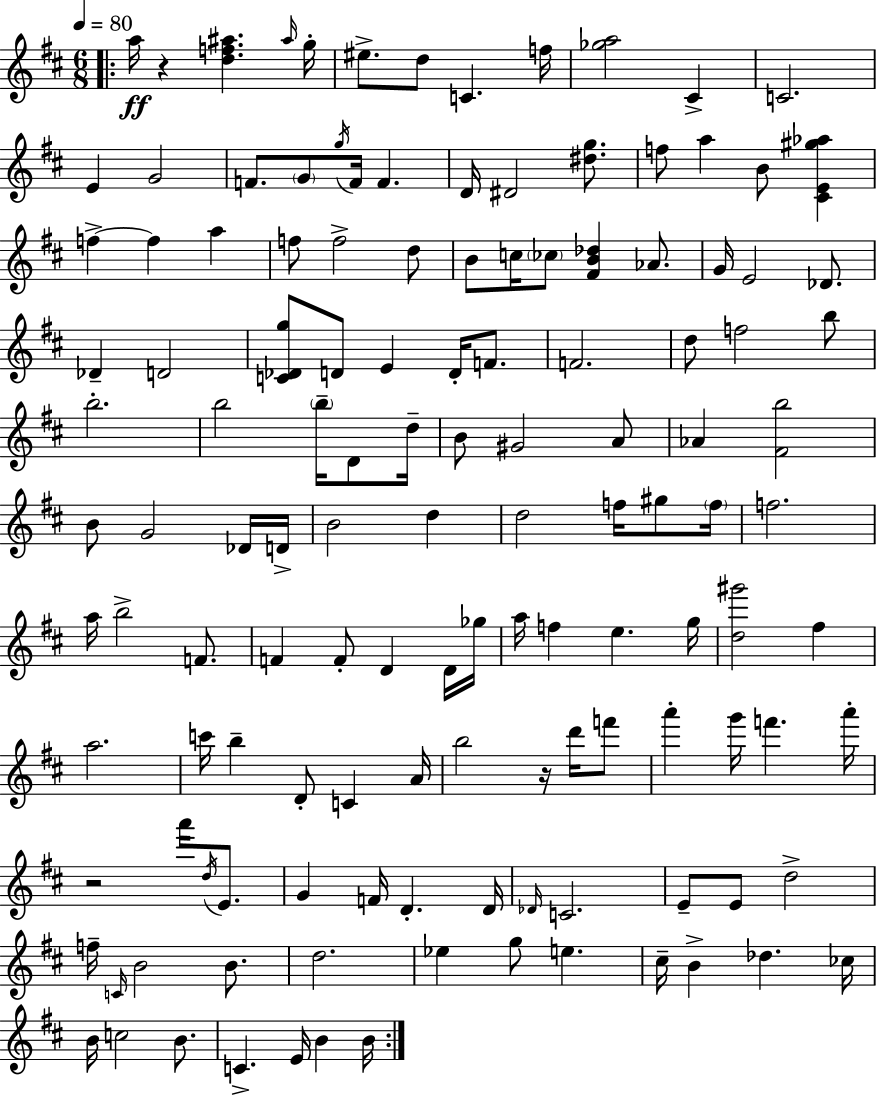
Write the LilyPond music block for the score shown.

{
  \clef treble
  \numericTimeSignature
  \time 6/8
  \key d \major
  \tempo 4 = 80
  \repeat volta 2 { \bar ".|:" a''16\ff r4 <d'' f'' ais''>4. \grace { ais''16 } g''16-. | eis''8.-> d''8 c'4. f''16 | <ges'' a''>2 cis'4-> | c'2. | \break e'4 g'2 | f'8. \parenthesize g'8 \acciaccatura { g''16 } f'16 f'4. | d'16 dis'2 <dis'' g''>8. | f''8 a''4 b'8 <cis' e' gis'' aes''>4 | \break f''4->~ f''4 a''4 | f''8 f''2-> d''8 | b'8 c''16 \parenthesize ces''8 <fis' b' des''>4 aes'8. | g'16 e'2 des'8. | \break des'4-- d'2 | <c' des' g''>8 d'8 e'4 d'16-. f'8. | f'2. | d''8 f''2 b''8 | \break b''2.-. | b''2 \parenthesize b''16-- d'8 d''16-- | b'8 gis'2 a'8 | aes'4 <fis' b''>2 | \break b'8 g'2 des'16 d'16-> | b'2 d''4 | d''2 f''16 gis''8 \parenthesize f''16 | f''2. | \break a''16 b''2-> f'8. | f'4 f'8-. d'4 d'16 ges''16 | a''16 f''4 e''4. g''16 | <d'' gis'''>2 fis''4 | \break a''2. | c'''16 b''4-- d'8-. c'4 a'16 | b''2 r16 d'''16 f'''8 | a'''4-. g'''16 f'''4. a'''16-. | \break r2 a'''16 \acciaccatura { d''16 } e'8. | g'4 f'16 d'4.-. d'16 | \grace { des'16 } c'2. | e'8-- e'8 d''2-> | \break f''16-- \grace { c'16 } b'2 b'8. | d''2. | ees''4 g''8 e''4. | cis''16-- b'4-> des''4. ces''16 | \break b'16 c''2 b'8. | c'4.-> e'16 b'4 b'16 | }
}